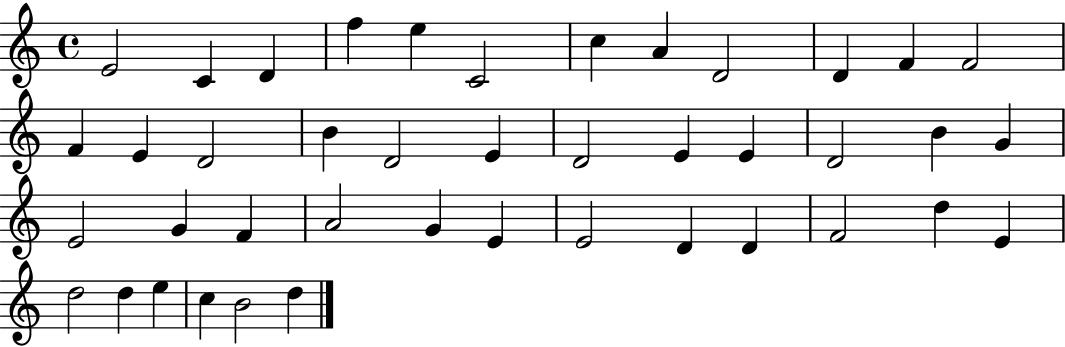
{
  \clef treble
  \time 4/4
  \defaultTimeSignature
  \key c \major
  e'2 c'4 d'4 | f''4 e''4 c'2 | c''4 a'4 d'2 | d'4 f'4 f'2 | \break f'4 e'4 d'2 | b'4 d'2 e'4 | d'2 e'4 e'4 | d'2 b'4 g'4 | \break e'2 g'4 f'4 | a'2 g'4 e'4 | e'2 d'4 d'4 | f'2 d''4 e'4 | \break d''2 d''4 e''4 | c''4 b'2 d''4 | \bar "|."
}